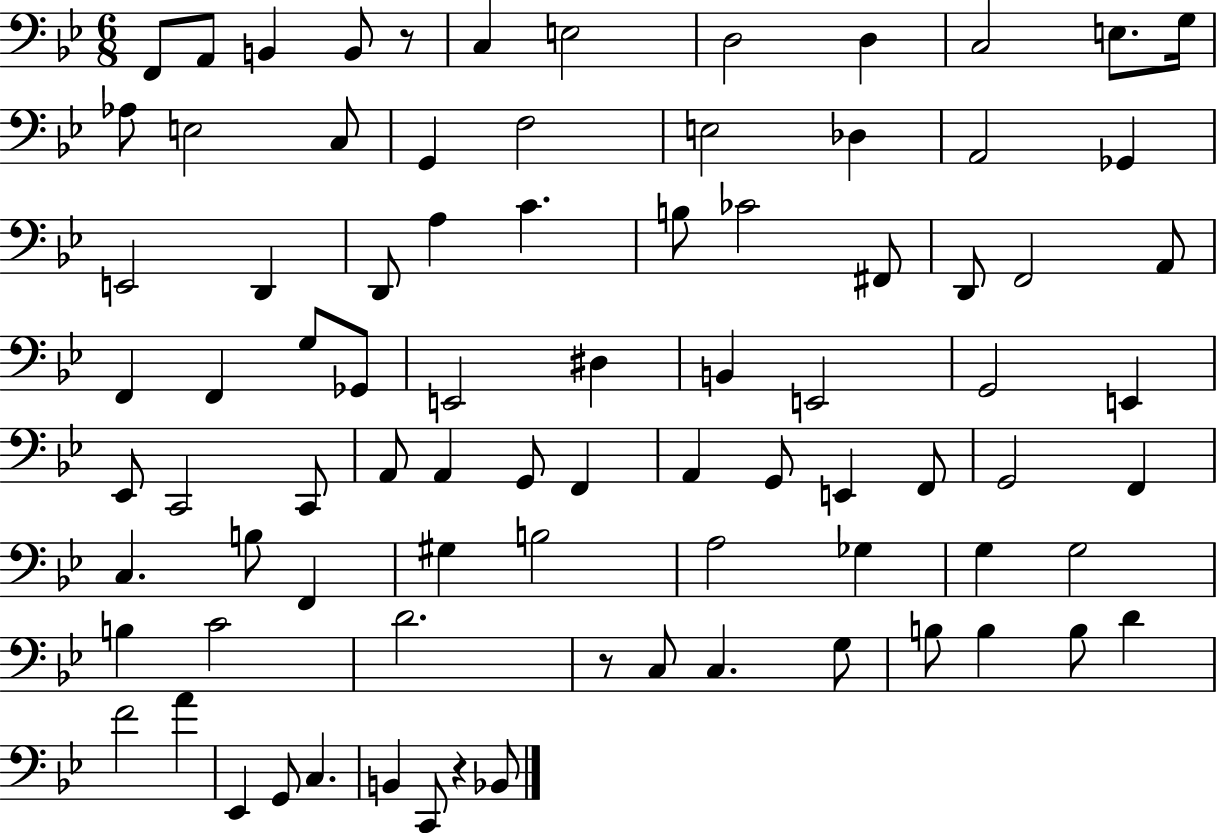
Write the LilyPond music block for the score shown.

{
  \clef bass
  \numericTimeSignature
  \time 6/8
  \key bes \major
  f,8 a,8 b,4 b,8 r8 | c4 e2 | d2 d4 | c2 e8. g16 | \break aes8 e2 c8 | g,4 f2 | e2 des4 | a,2 ges,4 | \break e,2 d,4 | d,8 a4 c'4. | b8 ces'2 fis,8 | d,8 f,2 a,8 | \break f,4 f,4 g8 ges,8 | e,2 dis4 | b,4 e,2 | g,2 e,4 | \break ees,8 c,2 c,8 | a,8 a,4 g,8 f,4 | a,4 g,8 e,4 f,8 | g,2 f,4 | \break c4. b8 f,4 | gis4 b2 | a2 ges4 | g4 g2 | \break b4 c'2 | d'2. | r8 c8 c4. g8 | b8 b4 b8 d'4 | \break f'2 a'4 | ees,4 g,8 c4. | b,4 c,8 r4 bes,8 | \bar "|."
}